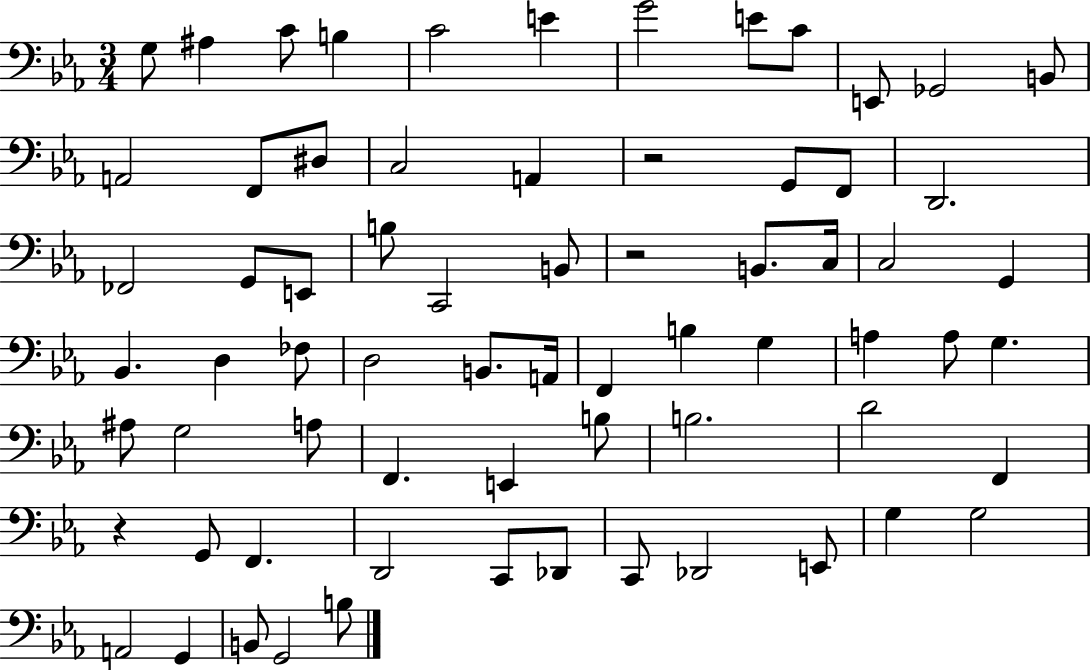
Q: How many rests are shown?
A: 3